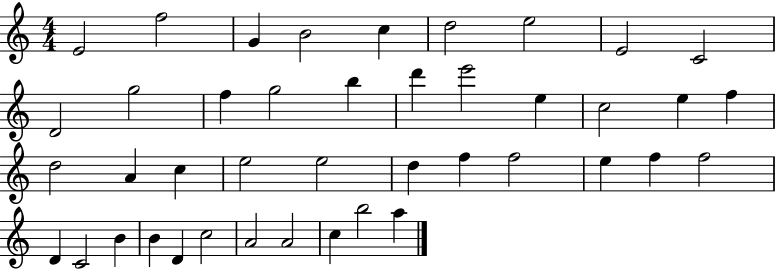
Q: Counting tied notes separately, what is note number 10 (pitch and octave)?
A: D4